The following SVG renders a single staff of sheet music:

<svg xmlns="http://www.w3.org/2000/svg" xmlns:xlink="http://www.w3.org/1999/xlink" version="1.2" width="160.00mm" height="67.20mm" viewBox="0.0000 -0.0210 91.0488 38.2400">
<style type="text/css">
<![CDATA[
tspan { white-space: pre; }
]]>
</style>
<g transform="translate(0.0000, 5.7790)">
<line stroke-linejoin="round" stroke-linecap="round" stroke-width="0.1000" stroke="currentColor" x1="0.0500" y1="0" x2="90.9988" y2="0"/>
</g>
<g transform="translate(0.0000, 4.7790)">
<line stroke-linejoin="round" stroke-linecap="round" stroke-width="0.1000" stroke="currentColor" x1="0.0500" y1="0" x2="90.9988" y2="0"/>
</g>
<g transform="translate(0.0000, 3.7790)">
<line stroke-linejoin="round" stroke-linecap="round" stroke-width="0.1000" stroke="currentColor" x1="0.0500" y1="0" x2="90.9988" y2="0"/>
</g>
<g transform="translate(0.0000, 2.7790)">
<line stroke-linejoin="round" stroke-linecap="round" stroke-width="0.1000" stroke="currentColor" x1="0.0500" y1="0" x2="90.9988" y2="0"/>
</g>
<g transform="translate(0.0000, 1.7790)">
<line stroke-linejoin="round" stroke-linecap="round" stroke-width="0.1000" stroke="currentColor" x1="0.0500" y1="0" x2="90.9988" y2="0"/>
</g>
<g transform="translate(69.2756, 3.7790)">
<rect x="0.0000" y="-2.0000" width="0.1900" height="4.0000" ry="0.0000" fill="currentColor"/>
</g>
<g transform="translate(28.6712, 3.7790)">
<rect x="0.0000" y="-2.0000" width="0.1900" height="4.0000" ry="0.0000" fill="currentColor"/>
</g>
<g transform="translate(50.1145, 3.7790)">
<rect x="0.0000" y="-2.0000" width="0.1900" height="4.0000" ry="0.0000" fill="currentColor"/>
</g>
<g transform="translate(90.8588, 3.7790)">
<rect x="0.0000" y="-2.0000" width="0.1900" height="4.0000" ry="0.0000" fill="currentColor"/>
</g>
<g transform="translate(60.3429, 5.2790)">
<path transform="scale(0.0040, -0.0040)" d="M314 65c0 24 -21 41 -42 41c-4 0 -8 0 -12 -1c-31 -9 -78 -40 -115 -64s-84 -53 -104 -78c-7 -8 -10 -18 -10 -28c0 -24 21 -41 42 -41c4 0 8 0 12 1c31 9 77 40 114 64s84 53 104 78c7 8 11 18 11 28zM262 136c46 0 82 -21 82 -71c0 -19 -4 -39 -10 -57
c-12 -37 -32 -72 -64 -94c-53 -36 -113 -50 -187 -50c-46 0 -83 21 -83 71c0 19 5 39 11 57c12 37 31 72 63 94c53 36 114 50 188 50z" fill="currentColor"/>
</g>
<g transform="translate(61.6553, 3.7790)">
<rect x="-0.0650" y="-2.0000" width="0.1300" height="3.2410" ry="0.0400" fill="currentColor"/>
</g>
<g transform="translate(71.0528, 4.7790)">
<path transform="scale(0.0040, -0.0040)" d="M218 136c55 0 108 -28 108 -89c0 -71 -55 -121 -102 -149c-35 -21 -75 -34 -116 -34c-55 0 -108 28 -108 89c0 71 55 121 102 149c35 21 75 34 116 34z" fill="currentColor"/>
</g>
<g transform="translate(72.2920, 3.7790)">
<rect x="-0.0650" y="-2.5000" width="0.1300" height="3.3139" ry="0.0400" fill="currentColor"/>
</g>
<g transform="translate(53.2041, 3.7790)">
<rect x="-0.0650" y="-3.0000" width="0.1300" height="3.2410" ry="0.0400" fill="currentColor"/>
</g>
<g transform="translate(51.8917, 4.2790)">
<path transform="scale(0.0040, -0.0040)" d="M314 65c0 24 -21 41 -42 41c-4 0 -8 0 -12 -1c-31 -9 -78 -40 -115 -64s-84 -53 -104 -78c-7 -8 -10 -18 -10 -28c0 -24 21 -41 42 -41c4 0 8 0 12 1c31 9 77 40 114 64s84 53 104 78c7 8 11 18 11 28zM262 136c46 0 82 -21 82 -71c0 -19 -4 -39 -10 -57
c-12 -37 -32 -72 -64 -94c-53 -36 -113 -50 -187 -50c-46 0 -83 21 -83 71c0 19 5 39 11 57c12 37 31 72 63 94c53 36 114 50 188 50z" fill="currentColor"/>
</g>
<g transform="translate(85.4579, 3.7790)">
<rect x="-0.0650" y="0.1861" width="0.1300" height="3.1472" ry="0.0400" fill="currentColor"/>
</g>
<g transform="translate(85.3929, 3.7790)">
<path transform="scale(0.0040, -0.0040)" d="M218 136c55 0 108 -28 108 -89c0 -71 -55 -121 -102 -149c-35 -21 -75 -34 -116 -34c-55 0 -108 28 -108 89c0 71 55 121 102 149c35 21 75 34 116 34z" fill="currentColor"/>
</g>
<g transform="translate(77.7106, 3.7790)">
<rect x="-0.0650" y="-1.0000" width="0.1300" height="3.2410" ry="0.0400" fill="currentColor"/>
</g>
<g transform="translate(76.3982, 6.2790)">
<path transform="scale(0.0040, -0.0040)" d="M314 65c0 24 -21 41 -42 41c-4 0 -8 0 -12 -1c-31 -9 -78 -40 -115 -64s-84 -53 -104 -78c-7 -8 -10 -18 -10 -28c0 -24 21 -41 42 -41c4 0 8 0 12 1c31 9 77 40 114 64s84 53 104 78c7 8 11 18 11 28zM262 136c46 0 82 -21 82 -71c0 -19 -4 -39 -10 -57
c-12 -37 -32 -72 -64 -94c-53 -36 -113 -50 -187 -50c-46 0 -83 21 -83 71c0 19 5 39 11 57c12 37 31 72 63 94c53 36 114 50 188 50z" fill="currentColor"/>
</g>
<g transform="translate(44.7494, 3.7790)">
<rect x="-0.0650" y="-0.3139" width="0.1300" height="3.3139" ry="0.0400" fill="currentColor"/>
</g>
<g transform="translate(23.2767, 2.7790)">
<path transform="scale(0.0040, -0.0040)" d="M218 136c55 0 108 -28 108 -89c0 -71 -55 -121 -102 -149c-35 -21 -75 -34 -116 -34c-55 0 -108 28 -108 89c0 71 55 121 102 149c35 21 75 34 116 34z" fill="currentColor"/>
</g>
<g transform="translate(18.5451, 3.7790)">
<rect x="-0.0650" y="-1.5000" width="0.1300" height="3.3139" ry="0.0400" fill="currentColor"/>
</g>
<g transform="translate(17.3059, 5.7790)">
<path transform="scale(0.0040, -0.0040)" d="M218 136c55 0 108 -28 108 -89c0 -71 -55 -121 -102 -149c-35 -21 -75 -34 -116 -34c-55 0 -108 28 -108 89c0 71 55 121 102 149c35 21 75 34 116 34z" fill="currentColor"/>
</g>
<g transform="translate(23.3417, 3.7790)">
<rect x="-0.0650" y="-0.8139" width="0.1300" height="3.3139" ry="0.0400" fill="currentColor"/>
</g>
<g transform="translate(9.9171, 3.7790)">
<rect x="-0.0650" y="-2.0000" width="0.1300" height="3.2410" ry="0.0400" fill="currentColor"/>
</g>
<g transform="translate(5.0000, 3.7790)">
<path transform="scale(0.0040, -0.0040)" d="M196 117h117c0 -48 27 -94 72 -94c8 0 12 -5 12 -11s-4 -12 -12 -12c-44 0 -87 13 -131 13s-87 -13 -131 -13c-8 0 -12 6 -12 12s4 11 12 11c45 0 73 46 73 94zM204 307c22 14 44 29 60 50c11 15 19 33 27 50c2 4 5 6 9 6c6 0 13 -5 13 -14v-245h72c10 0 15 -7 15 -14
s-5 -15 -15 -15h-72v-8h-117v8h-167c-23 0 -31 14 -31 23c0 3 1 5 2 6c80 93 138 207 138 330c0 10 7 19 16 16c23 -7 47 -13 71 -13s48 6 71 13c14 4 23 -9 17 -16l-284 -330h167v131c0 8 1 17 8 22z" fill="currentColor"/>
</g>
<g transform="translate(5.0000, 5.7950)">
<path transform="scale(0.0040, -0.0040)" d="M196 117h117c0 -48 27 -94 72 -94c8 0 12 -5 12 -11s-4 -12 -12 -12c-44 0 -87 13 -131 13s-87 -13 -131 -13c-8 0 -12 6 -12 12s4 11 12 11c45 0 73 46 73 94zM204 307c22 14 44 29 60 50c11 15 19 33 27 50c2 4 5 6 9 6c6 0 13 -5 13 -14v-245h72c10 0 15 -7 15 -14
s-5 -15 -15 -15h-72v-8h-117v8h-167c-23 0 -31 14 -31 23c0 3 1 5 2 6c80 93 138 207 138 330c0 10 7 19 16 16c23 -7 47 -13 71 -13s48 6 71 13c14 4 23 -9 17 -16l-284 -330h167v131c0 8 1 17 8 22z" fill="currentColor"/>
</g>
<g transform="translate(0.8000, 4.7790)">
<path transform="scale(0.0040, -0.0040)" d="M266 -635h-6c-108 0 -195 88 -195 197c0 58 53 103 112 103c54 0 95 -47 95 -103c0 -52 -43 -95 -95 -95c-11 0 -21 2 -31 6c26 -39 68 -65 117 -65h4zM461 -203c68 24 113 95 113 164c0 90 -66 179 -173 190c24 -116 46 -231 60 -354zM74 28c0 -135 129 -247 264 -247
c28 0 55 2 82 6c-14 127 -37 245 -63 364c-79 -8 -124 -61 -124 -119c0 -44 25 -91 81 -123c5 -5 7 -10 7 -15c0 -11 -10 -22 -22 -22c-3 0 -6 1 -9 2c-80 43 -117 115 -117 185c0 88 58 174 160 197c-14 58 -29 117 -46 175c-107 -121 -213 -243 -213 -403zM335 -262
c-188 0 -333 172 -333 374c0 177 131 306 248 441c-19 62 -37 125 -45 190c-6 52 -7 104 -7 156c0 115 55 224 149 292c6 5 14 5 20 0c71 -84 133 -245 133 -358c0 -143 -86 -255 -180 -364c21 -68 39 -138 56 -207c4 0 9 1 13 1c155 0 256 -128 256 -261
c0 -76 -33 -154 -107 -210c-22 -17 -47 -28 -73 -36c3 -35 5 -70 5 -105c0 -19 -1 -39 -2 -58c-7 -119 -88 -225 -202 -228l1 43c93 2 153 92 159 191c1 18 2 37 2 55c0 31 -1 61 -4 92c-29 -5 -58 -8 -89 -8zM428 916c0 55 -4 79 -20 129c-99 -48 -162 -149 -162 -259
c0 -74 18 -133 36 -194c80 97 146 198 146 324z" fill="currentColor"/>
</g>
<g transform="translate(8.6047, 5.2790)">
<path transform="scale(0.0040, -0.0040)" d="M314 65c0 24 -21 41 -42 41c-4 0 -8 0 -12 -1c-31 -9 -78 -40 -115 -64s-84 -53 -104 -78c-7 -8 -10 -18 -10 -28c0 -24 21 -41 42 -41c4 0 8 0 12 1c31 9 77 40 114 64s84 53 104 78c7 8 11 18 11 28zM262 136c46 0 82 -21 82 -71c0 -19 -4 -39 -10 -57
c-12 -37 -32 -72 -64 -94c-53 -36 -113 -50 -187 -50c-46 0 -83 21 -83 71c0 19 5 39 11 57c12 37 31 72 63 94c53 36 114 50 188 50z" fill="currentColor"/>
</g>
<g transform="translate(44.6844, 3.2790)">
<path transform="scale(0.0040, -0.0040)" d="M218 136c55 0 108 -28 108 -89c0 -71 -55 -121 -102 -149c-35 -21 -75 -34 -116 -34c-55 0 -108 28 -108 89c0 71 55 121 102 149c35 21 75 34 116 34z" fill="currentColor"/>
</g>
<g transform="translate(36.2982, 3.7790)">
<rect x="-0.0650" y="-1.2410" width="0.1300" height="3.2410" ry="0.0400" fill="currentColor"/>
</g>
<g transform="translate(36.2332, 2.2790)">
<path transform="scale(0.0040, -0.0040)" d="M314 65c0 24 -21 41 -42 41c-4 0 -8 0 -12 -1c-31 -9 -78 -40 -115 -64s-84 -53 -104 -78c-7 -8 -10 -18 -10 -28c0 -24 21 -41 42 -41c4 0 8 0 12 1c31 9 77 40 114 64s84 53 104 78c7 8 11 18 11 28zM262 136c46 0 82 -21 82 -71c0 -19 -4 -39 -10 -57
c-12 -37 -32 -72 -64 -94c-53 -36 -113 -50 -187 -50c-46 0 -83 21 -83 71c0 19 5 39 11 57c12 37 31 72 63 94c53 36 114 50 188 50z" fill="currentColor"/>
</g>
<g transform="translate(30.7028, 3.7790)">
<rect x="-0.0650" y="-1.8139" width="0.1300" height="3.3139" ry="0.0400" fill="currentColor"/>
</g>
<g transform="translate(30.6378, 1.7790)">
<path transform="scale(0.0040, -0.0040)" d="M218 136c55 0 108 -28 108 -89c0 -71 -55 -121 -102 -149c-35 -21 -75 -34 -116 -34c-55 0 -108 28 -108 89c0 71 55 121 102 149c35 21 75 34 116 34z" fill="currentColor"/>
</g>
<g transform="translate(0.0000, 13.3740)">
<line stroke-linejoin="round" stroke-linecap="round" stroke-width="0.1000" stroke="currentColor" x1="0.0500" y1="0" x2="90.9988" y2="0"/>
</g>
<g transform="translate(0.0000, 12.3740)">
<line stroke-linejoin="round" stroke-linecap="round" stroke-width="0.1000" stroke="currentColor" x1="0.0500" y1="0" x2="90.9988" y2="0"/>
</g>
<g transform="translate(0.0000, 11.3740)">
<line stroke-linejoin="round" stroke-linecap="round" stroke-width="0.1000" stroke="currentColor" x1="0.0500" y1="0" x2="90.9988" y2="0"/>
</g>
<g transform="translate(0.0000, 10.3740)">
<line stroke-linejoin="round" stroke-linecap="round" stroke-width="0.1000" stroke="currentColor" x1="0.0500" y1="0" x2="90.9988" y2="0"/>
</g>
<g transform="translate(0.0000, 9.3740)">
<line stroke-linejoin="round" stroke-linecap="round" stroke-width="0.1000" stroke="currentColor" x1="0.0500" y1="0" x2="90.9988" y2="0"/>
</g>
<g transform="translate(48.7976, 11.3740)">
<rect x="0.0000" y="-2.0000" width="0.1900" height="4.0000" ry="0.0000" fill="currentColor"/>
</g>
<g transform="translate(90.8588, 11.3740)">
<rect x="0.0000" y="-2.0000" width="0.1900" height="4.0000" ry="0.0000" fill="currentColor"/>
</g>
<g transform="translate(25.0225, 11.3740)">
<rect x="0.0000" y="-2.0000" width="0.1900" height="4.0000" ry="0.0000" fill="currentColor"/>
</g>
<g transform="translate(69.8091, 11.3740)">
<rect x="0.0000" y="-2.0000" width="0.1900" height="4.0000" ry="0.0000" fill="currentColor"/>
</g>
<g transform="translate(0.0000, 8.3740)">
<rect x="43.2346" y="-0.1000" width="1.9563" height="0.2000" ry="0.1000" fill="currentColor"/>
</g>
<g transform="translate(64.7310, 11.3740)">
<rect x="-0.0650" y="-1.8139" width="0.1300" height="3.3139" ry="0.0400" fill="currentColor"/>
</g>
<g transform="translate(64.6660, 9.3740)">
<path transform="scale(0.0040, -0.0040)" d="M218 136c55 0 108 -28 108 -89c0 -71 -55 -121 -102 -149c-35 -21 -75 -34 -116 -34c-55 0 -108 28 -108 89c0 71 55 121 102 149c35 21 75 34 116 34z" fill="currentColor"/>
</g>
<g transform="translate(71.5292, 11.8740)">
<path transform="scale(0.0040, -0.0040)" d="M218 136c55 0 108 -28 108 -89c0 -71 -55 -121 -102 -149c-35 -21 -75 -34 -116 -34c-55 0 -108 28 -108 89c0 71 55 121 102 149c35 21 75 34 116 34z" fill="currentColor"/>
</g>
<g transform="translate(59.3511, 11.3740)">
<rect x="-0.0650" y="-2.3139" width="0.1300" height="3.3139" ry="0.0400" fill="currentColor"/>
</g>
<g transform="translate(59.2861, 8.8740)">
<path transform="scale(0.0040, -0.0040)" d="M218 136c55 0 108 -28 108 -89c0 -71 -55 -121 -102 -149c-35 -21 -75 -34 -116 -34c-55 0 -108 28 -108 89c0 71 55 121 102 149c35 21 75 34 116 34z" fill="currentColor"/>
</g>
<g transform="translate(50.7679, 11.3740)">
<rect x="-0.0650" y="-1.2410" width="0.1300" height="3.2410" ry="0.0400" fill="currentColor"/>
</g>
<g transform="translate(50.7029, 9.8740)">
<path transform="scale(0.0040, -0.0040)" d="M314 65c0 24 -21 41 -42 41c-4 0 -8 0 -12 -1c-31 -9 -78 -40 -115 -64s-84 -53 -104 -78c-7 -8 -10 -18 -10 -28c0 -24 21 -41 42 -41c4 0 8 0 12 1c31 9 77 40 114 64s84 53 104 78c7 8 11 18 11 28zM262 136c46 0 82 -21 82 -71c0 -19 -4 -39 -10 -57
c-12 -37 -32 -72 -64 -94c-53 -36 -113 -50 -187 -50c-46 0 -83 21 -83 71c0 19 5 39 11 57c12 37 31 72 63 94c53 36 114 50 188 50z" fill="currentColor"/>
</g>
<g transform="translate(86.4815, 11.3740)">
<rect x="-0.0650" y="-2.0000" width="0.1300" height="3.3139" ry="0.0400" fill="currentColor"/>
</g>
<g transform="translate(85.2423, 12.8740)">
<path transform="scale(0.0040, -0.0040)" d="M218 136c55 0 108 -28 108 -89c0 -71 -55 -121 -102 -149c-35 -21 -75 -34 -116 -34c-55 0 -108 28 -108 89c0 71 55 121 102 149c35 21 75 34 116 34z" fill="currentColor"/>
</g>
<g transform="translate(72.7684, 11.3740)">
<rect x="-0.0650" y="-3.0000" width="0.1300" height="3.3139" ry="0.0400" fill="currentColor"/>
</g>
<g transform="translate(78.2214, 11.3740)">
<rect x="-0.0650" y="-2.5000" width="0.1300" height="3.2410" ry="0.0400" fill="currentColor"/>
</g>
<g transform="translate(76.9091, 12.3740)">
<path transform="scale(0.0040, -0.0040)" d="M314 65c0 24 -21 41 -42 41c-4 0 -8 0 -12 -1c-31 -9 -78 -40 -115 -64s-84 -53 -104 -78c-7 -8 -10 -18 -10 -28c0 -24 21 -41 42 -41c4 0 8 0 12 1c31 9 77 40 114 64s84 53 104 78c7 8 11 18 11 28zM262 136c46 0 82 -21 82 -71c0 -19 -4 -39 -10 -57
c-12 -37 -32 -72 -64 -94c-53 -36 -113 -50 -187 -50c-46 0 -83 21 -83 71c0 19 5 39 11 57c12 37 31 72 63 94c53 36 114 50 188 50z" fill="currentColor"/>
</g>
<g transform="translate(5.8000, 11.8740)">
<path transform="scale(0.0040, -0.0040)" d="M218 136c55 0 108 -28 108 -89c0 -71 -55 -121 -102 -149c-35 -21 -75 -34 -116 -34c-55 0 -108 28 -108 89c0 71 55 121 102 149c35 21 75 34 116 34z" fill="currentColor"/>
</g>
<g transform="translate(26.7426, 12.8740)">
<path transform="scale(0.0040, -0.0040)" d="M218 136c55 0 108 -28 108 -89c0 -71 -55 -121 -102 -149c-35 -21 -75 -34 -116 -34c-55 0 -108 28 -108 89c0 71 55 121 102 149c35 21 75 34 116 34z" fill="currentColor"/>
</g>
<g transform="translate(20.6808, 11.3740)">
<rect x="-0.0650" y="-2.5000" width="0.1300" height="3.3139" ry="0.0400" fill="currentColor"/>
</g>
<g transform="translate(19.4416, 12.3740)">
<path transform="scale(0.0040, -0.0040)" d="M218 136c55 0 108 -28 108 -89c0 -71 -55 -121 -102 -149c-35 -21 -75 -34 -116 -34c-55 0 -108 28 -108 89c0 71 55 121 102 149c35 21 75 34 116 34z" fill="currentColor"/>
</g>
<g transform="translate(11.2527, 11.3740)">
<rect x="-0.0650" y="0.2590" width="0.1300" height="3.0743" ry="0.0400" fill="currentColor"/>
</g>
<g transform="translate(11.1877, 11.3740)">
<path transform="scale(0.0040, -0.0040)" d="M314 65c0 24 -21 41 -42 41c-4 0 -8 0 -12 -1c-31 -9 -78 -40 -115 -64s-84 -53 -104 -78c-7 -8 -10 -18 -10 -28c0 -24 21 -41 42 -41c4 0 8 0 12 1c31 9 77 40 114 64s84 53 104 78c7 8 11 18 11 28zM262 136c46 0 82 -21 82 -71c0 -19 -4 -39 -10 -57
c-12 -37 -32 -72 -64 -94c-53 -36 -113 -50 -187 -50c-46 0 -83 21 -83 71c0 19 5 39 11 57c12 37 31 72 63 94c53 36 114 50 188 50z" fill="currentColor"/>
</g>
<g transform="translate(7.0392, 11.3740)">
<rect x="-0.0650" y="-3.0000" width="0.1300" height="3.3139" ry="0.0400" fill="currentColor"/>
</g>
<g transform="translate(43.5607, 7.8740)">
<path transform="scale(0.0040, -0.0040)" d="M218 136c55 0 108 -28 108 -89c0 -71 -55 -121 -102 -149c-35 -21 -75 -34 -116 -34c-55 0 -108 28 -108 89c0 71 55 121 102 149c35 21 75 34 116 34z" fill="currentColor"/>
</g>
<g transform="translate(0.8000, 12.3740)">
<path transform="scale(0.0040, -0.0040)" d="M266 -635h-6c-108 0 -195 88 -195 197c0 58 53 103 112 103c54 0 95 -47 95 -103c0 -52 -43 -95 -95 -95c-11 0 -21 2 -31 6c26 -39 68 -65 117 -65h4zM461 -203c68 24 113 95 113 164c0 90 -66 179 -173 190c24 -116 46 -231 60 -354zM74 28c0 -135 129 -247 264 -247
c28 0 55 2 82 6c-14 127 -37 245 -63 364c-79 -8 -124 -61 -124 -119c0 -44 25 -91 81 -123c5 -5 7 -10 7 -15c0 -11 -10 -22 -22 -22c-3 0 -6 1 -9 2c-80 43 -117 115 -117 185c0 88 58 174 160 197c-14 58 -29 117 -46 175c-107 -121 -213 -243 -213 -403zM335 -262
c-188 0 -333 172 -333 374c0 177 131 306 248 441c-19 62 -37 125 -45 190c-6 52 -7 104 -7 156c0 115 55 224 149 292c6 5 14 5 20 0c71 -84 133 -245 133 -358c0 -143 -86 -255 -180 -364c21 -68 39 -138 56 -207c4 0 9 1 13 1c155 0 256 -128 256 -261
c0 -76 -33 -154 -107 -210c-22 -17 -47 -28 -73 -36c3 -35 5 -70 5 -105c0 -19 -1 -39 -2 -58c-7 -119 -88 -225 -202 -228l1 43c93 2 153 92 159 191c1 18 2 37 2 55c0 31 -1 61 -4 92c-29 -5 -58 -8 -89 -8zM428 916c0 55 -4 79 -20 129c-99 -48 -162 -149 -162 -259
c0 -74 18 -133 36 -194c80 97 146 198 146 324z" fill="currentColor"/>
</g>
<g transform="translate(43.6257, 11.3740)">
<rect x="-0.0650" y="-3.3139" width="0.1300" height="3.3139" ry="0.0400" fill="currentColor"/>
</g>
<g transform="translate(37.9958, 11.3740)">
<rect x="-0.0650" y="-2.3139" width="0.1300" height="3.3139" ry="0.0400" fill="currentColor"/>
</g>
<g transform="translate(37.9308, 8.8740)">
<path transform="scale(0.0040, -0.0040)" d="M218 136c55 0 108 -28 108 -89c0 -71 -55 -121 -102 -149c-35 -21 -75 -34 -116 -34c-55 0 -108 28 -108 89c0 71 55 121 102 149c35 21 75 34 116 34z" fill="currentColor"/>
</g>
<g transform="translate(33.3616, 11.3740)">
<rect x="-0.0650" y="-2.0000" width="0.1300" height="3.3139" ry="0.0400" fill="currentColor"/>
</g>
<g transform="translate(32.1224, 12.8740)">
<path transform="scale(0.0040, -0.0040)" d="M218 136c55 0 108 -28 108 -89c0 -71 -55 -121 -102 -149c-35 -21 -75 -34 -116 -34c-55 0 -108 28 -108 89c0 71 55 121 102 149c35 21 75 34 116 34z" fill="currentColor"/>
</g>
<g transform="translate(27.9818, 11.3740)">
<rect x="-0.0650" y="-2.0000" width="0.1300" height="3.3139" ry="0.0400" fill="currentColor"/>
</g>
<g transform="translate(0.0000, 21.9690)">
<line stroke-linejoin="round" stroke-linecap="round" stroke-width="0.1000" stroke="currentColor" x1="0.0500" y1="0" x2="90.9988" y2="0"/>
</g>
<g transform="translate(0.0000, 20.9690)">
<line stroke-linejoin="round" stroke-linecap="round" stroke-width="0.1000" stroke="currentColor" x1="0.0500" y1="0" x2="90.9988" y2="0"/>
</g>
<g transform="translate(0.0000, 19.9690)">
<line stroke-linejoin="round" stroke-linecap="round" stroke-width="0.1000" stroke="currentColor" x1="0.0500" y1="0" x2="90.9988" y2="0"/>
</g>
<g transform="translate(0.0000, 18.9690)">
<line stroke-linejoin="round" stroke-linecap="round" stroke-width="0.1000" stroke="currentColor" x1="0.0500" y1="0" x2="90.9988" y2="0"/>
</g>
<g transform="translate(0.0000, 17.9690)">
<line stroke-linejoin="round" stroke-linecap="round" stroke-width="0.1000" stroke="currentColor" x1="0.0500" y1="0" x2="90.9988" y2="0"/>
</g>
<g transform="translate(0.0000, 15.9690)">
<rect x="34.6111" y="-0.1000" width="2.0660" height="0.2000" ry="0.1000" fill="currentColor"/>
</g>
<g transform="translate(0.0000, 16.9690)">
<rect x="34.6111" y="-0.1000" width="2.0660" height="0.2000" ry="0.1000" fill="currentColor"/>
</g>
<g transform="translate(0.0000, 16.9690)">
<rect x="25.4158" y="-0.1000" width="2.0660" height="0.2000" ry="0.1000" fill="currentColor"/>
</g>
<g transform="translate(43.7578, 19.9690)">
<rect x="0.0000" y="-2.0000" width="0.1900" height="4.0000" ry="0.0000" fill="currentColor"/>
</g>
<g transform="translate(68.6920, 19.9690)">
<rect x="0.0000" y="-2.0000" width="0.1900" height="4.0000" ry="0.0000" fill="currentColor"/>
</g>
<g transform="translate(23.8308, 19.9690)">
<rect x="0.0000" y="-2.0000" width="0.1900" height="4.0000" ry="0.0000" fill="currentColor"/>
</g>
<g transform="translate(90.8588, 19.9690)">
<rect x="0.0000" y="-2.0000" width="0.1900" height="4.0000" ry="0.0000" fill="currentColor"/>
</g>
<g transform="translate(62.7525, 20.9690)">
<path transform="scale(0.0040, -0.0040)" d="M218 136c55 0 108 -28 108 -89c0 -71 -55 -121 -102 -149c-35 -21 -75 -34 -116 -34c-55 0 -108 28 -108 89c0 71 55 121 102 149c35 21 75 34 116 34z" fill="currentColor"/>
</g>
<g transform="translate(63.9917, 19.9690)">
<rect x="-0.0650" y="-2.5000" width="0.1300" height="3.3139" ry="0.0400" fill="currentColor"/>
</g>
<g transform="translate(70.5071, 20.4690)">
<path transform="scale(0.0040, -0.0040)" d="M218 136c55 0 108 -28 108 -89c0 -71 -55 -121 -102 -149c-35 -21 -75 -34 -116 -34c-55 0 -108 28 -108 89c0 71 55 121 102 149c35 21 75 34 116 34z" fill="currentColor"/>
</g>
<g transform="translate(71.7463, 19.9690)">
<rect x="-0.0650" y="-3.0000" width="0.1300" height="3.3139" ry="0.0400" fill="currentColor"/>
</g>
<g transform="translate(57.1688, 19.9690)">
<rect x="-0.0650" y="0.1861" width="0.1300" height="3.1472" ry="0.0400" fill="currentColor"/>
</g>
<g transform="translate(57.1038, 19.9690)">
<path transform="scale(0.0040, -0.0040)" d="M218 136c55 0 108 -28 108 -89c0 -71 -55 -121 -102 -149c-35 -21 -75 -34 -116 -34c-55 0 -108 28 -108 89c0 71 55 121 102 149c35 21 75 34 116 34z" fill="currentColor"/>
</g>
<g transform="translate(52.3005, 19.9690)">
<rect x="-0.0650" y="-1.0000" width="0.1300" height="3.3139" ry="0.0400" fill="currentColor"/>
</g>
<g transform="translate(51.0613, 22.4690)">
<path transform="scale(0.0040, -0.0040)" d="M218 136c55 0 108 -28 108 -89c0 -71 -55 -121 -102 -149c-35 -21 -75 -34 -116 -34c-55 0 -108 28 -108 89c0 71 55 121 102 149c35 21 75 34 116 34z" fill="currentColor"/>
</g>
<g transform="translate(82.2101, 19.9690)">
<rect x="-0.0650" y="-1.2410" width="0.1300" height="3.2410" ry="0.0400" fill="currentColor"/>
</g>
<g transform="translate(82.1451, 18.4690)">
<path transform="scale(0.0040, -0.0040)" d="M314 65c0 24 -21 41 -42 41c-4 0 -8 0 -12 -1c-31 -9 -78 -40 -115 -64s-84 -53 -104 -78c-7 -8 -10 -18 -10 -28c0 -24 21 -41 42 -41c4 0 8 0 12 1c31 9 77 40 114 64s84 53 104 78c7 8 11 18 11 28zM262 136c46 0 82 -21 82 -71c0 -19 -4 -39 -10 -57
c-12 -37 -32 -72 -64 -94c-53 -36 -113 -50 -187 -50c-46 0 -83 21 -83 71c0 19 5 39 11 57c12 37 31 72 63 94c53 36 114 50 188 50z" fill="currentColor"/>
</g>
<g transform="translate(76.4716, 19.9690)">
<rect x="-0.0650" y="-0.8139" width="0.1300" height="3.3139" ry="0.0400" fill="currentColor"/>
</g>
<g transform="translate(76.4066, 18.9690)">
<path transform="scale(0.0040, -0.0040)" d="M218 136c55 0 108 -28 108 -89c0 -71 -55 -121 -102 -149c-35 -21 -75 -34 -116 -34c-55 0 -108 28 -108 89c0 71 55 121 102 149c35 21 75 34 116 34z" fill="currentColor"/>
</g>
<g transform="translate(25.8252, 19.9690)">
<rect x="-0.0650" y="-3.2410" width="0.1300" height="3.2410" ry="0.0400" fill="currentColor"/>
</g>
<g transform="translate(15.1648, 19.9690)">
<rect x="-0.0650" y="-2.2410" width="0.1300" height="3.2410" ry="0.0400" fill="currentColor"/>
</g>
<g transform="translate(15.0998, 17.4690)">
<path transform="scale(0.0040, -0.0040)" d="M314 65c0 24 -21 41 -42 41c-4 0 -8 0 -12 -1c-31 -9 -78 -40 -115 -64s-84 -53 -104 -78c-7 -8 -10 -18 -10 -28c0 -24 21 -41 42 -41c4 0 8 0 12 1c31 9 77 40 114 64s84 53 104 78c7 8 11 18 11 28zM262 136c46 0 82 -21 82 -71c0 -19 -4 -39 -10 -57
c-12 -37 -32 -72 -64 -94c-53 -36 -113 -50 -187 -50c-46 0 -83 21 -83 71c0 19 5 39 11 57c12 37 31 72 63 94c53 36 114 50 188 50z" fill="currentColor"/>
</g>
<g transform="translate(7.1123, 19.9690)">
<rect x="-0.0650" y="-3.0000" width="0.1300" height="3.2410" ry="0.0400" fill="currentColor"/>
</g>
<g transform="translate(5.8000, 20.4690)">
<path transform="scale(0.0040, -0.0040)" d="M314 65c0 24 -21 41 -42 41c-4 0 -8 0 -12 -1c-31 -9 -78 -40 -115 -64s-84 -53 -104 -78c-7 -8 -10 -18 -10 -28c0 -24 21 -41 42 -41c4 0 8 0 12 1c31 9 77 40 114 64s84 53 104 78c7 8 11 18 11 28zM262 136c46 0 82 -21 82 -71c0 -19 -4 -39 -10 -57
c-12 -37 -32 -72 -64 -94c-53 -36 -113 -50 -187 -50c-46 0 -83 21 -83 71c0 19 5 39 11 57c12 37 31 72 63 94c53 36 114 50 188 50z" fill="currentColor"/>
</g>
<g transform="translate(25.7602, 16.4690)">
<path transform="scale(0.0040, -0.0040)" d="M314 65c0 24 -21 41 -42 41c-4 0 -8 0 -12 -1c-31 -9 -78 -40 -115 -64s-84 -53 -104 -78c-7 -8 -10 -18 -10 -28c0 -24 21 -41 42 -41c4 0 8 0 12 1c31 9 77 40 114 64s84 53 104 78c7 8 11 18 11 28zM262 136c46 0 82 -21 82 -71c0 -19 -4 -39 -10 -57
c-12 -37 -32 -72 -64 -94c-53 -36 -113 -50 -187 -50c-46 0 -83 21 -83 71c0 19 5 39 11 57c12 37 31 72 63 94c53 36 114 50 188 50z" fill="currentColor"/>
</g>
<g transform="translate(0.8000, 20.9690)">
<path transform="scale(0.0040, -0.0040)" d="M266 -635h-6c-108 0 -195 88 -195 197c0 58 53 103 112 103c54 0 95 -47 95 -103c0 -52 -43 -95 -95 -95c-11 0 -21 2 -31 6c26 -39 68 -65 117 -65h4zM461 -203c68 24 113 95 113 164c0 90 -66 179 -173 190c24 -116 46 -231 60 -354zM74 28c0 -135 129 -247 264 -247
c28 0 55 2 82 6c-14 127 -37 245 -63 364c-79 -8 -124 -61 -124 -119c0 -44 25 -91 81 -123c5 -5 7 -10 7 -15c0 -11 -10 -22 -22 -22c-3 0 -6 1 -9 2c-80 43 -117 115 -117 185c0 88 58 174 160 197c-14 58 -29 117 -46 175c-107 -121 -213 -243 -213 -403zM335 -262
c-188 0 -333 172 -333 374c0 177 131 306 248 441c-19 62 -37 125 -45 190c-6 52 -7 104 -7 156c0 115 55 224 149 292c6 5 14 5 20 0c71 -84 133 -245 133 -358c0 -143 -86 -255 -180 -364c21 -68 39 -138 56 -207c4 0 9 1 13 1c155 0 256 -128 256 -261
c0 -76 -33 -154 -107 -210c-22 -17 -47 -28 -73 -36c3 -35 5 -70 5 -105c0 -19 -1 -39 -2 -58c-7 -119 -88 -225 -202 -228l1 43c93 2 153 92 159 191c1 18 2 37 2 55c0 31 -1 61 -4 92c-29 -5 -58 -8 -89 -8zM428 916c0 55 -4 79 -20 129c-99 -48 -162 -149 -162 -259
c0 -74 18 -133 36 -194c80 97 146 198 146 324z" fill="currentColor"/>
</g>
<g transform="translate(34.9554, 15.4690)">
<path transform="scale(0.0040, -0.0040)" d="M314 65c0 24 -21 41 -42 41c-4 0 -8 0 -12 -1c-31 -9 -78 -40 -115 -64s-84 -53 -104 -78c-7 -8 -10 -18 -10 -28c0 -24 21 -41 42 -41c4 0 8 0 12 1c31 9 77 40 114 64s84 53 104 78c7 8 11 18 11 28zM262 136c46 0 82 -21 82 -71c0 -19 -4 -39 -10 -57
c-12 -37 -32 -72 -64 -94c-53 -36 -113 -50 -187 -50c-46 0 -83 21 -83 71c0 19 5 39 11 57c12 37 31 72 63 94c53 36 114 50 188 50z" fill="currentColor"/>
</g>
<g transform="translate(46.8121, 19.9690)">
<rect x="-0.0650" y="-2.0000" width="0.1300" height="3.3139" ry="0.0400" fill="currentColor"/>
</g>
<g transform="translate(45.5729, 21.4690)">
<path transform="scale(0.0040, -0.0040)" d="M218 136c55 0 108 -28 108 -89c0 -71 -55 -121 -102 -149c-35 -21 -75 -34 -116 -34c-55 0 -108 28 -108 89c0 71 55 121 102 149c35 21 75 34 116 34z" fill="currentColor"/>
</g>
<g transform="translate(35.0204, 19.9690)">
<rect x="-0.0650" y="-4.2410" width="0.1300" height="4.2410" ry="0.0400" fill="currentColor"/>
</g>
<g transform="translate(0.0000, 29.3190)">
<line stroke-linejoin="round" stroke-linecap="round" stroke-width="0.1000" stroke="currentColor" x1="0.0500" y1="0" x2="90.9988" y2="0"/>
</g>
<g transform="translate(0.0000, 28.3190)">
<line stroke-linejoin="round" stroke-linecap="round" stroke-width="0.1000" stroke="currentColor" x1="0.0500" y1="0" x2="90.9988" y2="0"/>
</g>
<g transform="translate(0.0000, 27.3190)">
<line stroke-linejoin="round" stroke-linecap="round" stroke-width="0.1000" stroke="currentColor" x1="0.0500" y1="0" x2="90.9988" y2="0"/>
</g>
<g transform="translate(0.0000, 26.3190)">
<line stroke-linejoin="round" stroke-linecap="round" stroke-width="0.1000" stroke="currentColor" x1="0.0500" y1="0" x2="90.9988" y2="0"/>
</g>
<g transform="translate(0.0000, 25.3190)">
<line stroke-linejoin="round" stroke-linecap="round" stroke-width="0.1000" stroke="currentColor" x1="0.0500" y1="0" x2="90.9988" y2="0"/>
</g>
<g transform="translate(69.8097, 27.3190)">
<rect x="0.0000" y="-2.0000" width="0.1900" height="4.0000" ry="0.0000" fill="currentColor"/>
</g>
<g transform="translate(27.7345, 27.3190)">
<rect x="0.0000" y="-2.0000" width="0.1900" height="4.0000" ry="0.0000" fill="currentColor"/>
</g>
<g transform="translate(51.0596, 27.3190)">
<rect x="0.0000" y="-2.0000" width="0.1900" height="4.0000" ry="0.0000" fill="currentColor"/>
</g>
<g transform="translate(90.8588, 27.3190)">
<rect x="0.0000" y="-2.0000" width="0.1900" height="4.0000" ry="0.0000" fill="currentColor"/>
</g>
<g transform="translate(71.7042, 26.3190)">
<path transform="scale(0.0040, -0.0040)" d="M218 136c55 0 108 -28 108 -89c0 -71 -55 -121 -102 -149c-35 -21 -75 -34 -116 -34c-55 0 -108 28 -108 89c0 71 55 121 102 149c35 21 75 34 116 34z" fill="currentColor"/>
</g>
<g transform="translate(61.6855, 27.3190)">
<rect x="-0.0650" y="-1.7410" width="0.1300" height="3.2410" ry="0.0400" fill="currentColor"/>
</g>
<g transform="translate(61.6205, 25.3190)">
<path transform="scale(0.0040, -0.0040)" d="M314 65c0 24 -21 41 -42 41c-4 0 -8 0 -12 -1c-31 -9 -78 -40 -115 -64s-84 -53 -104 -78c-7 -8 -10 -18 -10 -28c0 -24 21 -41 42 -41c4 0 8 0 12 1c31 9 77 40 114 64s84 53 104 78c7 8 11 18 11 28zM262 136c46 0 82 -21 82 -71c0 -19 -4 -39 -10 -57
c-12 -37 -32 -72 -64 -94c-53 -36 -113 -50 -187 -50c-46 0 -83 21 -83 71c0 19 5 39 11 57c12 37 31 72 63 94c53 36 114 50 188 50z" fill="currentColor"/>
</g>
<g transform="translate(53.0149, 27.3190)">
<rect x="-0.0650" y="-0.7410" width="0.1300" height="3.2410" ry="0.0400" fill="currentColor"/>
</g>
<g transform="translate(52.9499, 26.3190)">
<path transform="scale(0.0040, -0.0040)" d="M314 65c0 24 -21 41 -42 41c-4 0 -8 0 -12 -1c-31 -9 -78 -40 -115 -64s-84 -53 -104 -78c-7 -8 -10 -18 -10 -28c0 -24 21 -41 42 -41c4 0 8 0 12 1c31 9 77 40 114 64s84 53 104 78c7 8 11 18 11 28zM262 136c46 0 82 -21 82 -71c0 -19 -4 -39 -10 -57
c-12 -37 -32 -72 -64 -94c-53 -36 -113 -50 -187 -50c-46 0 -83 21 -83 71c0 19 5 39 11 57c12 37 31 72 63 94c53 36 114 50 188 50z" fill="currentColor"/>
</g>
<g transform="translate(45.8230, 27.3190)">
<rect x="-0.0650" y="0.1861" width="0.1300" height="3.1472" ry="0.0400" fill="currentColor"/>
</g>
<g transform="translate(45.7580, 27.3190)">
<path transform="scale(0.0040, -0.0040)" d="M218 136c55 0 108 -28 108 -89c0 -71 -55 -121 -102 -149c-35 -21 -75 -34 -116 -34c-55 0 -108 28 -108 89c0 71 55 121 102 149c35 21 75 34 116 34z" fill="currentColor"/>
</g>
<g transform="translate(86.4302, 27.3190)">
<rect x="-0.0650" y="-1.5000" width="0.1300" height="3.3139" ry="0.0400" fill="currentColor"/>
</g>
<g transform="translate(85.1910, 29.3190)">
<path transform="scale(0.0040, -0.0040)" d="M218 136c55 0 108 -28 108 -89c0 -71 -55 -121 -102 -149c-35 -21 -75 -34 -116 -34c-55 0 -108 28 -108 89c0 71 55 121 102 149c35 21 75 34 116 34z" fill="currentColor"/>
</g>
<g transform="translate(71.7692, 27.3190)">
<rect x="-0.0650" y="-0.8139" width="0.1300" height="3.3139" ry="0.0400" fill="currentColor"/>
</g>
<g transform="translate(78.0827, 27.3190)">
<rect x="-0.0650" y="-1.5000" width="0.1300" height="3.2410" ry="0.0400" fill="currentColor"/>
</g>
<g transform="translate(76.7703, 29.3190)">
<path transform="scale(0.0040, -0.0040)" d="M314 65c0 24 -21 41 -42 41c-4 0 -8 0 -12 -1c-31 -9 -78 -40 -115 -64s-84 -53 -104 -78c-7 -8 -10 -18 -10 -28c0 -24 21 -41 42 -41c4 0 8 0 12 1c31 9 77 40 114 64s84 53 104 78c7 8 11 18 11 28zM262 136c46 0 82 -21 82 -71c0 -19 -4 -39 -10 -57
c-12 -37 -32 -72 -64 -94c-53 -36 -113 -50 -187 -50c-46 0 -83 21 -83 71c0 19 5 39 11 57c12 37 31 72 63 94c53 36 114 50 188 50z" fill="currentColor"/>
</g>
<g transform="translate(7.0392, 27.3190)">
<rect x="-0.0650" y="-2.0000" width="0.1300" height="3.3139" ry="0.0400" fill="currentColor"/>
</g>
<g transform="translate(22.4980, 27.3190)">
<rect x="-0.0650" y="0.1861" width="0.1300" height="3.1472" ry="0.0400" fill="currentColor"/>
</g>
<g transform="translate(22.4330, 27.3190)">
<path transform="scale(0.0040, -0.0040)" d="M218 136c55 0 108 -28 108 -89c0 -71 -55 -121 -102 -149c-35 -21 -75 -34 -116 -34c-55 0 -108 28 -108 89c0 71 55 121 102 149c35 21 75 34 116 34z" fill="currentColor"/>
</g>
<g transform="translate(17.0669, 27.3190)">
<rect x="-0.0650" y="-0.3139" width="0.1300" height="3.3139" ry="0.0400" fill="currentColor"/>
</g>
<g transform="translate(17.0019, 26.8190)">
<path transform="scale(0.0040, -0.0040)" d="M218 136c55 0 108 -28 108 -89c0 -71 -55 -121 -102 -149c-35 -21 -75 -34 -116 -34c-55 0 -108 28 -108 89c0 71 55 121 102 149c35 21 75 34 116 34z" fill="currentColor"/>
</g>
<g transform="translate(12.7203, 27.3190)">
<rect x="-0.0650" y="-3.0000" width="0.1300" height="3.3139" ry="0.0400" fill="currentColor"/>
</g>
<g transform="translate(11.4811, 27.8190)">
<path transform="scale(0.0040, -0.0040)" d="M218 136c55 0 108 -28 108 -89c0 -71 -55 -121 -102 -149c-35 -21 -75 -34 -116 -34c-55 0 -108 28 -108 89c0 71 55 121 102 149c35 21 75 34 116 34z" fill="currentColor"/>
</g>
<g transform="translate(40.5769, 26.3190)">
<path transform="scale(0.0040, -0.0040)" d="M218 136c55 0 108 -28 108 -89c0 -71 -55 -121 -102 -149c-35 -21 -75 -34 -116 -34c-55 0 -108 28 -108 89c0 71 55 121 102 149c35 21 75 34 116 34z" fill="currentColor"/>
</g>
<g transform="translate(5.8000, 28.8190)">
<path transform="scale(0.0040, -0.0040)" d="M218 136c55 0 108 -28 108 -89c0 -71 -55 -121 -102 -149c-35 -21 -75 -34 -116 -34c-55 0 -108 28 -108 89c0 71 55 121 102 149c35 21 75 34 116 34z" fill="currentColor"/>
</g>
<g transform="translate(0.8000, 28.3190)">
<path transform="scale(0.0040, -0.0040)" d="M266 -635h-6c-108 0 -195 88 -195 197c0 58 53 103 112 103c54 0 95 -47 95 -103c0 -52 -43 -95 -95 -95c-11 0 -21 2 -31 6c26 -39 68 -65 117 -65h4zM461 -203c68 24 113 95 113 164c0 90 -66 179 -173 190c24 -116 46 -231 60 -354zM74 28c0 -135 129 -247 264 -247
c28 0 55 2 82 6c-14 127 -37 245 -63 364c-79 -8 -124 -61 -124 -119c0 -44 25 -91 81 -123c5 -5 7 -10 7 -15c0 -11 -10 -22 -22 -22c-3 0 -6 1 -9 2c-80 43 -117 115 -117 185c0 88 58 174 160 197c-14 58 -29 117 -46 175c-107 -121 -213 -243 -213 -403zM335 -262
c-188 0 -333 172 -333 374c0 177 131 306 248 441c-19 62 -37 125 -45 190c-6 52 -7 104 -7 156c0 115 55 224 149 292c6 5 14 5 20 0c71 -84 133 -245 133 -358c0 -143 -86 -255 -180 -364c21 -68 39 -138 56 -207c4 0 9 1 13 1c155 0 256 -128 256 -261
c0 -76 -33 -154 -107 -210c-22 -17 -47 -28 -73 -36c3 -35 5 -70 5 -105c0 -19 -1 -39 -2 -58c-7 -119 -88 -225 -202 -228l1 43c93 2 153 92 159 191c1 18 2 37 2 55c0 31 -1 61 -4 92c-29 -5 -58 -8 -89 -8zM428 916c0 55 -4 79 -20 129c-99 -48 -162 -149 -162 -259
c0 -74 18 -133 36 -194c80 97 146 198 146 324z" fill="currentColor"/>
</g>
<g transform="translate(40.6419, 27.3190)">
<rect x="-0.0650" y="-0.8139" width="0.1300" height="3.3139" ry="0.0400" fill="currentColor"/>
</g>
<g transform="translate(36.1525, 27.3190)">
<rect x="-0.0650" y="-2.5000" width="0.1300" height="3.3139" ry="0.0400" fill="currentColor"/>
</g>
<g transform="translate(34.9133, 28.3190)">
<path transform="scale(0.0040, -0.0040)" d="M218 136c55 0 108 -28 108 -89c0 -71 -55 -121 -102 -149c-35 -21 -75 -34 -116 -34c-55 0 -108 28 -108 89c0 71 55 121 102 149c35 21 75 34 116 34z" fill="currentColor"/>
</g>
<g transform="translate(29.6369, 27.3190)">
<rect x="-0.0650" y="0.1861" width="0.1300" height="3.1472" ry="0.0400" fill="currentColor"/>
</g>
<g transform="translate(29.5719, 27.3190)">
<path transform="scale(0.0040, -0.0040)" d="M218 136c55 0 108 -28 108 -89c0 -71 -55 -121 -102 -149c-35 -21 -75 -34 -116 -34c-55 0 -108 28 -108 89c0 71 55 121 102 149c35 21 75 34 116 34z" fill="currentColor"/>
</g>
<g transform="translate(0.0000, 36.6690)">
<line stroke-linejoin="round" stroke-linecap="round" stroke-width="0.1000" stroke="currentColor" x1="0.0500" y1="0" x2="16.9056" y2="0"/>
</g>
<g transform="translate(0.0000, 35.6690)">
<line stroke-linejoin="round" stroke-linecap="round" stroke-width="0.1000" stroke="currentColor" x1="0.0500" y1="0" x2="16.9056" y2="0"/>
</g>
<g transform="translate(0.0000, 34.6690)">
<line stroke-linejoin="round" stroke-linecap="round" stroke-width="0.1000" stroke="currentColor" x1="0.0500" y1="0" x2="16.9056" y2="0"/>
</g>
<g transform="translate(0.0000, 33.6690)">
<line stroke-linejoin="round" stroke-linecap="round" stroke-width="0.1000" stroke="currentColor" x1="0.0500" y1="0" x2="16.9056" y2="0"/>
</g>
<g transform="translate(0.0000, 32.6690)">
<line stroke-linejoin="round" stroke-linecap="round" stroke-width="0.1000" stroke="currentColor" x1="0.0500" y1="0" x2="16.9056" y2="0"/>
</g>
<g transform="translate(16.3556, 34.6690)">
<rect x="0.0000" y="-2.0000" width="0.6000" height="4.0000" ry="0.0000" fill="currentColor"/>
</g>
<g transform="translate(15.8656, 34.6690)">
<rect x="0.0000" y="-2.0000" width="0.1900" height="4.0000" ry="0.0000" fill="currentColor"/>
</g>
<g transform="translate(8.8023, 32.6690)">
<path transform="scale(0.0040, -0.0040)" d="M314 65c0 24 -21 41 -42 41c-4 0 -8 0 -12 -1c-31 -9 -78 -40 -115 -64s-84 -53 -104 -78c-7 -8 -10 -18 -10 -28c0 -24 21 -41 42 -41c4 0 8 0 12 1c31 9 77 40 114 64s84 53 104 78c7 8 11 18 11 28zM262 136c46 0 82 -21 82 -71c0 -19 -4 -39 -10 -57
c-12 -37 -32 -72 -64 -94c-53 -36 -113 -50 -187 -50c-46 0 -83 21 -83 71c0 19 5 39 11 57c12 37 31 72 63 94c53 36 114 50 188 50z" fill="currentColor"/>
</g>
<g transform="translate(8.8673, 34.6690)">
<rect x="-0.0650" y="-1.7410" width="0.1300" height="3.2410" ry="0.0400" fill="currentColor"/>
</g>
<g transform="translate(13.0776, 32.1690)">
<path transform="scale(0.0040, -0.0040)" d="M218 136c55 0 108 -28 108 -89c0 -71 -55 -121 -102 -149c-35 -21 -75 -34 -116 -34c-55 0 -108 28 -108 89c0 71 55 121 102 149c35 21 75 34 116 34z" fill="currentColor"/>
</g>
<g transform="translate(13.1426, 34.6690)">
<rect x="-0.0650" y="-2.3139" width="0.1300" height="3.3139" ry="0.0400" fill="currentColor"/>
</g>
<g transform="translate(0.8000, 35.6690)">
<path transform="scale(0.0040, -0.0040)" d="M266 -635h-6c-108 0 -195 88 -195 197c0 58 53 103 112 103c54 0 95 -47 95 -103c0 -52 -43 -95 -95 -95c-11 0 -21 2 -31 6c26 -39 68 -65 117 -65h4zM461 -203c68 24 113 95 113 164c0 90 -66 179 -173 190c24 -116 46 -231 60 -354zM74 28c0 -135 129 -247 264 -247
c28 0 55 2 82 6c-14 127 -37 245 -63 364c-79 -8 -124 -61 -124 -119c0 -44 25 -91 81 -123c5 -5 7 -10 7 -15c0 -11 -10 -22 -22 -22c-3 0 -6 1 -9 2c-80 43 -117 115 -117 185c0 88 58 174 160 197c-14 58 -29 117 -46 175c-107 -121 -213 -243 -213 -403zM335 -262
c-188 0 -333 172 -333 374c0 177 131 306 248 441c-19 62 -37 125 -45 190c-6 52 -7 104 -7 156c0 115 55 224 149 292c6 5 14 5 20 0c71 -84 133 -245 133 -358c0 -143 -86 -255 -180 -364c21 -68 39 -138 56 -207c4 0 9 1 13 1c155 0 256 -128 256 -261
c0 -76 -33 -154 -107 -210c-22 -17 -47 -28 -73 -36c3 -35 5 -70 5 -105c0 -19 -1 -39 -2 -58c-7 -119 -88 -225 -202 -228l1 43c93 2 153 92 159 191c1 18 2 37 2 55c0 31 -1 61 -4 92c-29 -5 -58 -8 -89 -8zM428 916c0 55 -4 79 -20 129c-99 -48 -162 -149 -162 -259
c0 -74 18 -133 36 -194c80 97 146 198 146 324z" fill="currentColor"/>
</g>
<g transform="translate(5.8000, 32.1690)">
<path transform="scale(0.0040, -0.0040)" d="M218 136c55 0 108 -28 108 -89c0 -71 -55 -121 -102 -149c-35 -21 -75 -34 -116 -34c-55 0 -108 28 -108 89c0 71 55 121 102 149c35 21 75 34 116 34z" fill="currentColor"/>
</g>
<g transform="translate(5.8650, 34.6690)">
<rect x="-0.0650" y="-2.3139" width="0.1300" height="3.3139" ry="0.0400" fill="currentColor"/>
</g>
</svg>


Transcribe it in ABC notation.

X:1
T:
M:4/4
L:1/8
K:C
F4 E2 d2 | f2 e4 c2 | A4 F4 | G2 D4 B2 |
A2 B4 G2 | F2 F2 g2 b2 | e4 g2 f2 | A2 G4 F2 |
A4 g4 | b4 d'4 | F2 D2 B2 G2 | A2 d2 e4 |
F2 A2 c2 B2 | B2 G2 d2 B2 | d4 f4 | d2 E4 E2 |
g2 f4 g2 |]